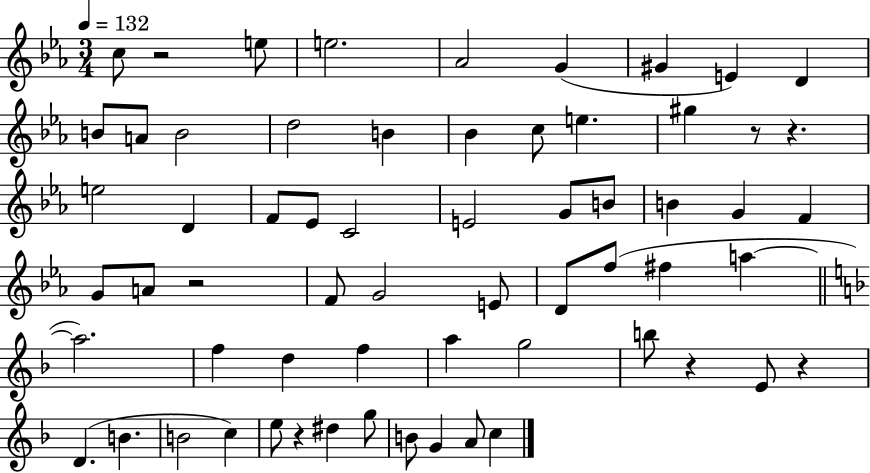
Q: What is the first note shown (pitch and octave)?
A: C5